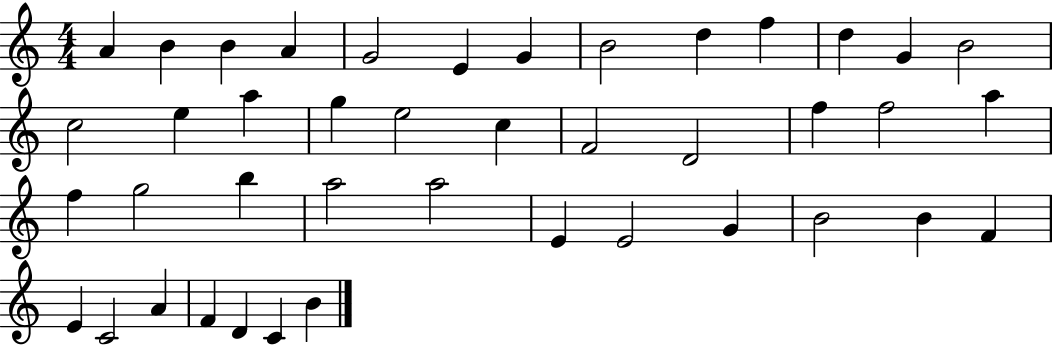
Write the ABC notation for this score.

X:1
T:
M:4/4
L:1/8
K:C
A2 B2 B2 A2 | G4 E2 G2 | B4 d2 f2 | d2 G2 B4 |
c4 e2 a2 | g2 e4 c2 | F4 D4 | f2 f4 a2 |
f2 g4 b2 | a4 a4 | E2 E4 G2 | B4 B2 F2 |
E2 C4 A2 | F2 D2 C2 B2 |]